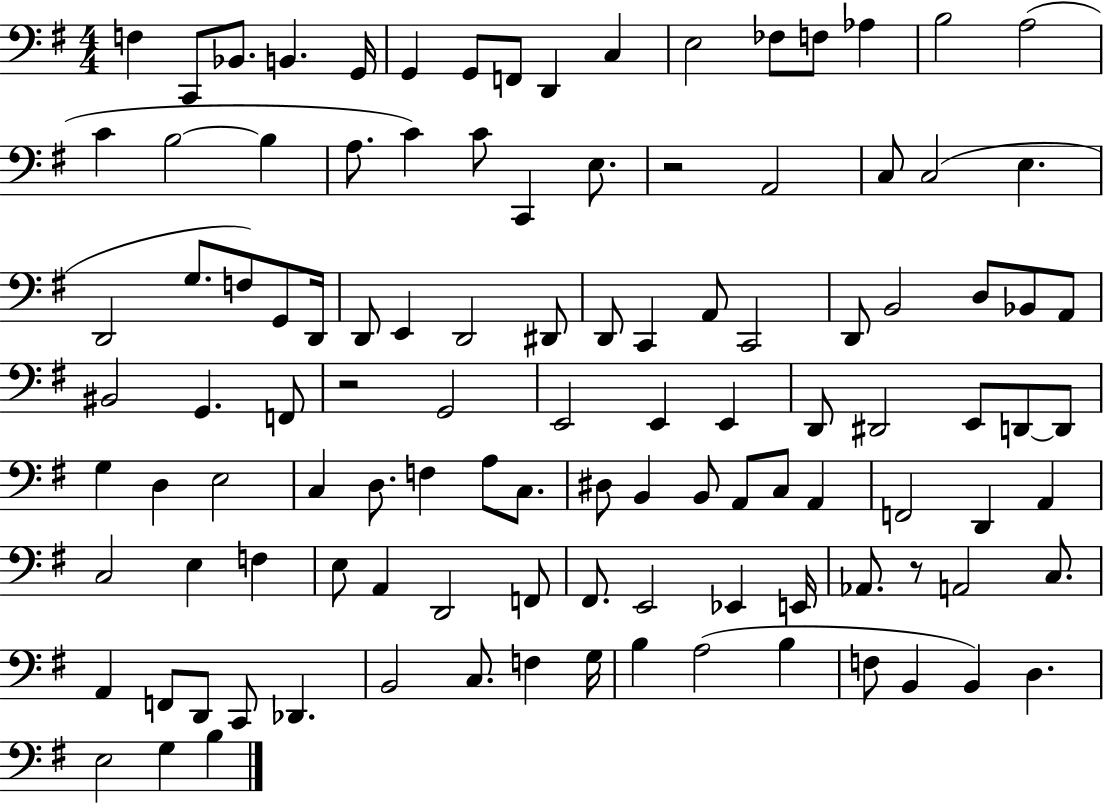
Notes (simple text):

F3/q C2/e Bb2/e. B2/q. G2/s G2/q G2/e F2/e D2/q C3/q E3/h Fb3/e F3/e Ab3/q B3/h A3/h C4/q B3/h B3/q A3/e. C4/q C4/e C2/q E3/e. R/h A2/h C3/e C3/h E3/q. D2/h G3/e. F3/e G2/e D2/s D2/e E2/q D2/h D#2/e D2/e C2/q A2/e C2/h D2/e B2/h D3/e Bb2/e A2/e B#2/h G2/q. F2/e R/h G2/h E2/h E2/q E2/q D2/e D#2/h E2/e D2/e D2/e G3/q D3/q E3/h C3/q D3/e. F3/q A3/e C3/e. D#3/e B2/q B2/e A2/e C3/e A2/q F2/h D2/q A2/q C3/h E3/q F3/q E3/e A2/q D2/h F2/e F#2/e. E2/h Eb2/q E2/s Ab2/e. R/e A2/h C3/e. A2/q F2/e D2/e C2/e Db2/q. B2/h C3/e. F3/q G3/s B3/q A3/h B3/q F3/e B2/q B2/q D3/q. E3/h G3/q B3/q